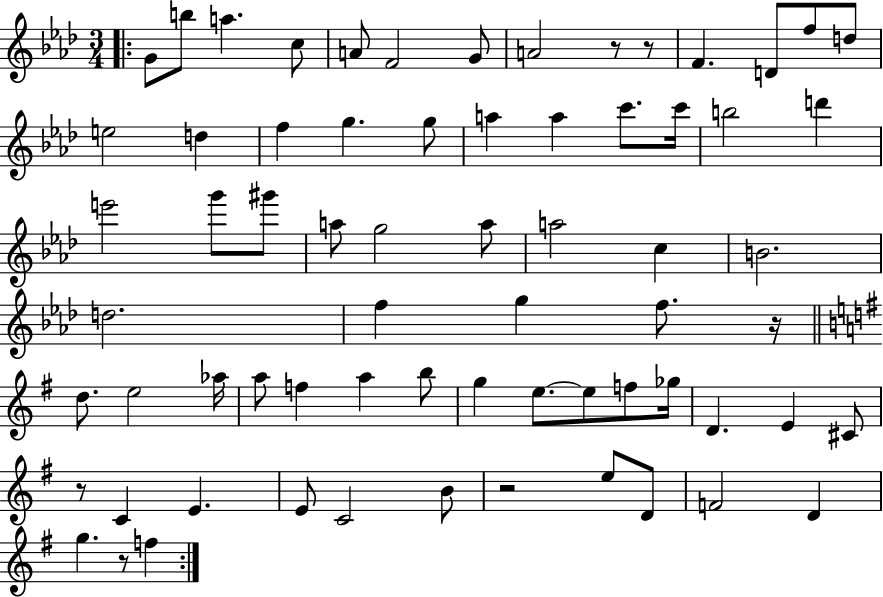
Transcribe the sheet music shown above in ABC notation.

X:1
T:
M:3/4
L:1/8
K:Ab
|: G =b =a3 c | =A F4 G | =A4 z z | F3 =D f =d |
=e4 =d2 | f2 g3 g | =a2 =a2 c'3/2 c'/2 | =b4 =d'2 |
=e'4 g' ^g' | =a g4 =a | =a4 c2 | =B6 |
=d6 | f2 g2 f3/2 z/2 ||
K:Em
d3/2 e4 _a/2 | a =f2 a2 b | g2 e3/2- e =f _g/2 | D3 E2 ^C |
z C2 E3 | E C4 B | z4 e D | =F4 D2 |
g3 z =f2 :|